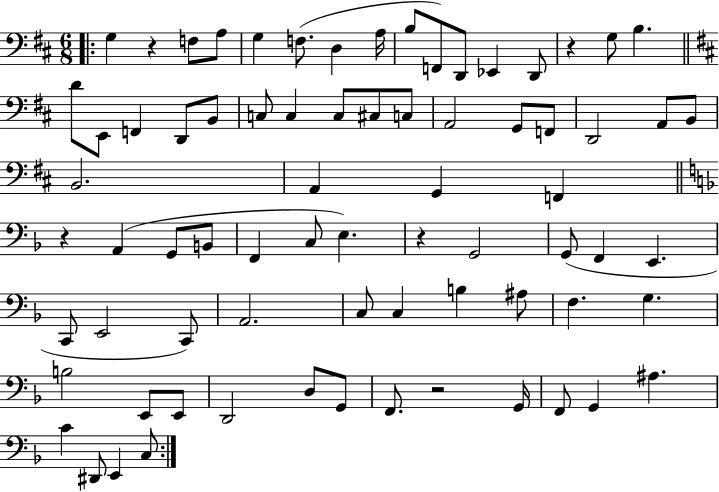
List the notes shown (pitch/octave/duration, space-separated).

G3/q R/q F3/e A3/e G3/q F3/e. D3/q A3/s B3/e F2/e D2/e Eb2/q D2/e R/q G3/e B3/q. D4/e E2/e F2/q D2/e B2/e C3/e C3/q C3/e C#3/e C3/e A2/h G2/e F2/e D2/h A2/e B2/e B2/h. A2/q G2/q F2/q R/q A2/q G2/e B2/e F2/q C3/e E3/q. R/q G2/h G2/e F2/q E2/q. C2/e E2/h C2/e A2/h. C3/e C3/q B3/q A#3/e F3/q. G3/q. B3/h E2/e E2/e D2/h D3/e G2/e F2/e. R/h G2/s F2/e G2/q A#3/q. C4/q D#2/e E2/q C3/e